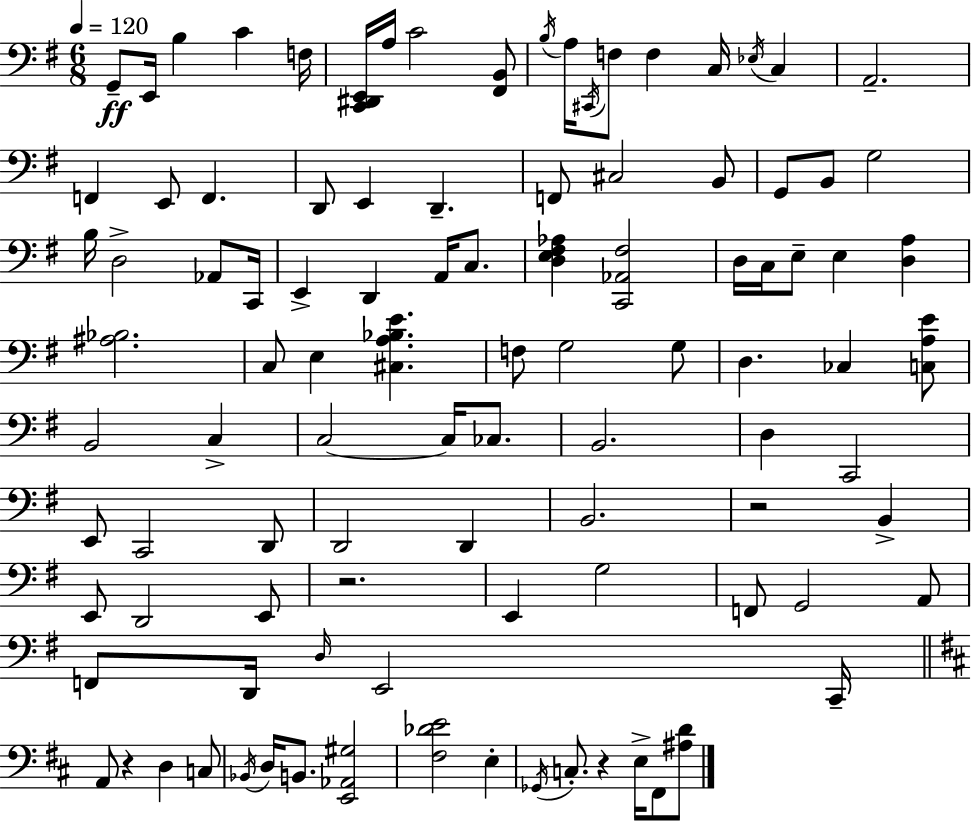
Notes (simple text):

G2/e E2/s B3/q C4/q F3/s [C2,D#2,E2]/s A3/s C4/h [F#2,B2]/e {B3/s} A3/s {C#2/s} F3/e F3/q C3/s {Eb3/s} C3/q A2/h. F2/q E2/e F2/q. D2/e E2/q D2/q. F2/e C#3/h B2/e G2/e B2/e G3/h B3/s D3/h Ab2/e C2/s E2/q D2/q A2/s C3/e. [D3,E3,F#3,Ab3]/q [C2,Ab2,F#3]/h D3/s C3/s E3/e E3/q [D3,A3]/q [A#3,Bb3]/h. C3/e E3/q [C#3,A3,Bb3,E4]/q. F3/e G3/h G3/e D3/q. Cb3/q [C3,A3,E4]/e B2/h C3/q C3/h C3/s Cb3/e. B2/h. D3/q C2/h E2/e C2/h D2/e D2/h D2/q B2/h. R/h B2/q E2/e D2/h E2/e R/h. E2/q G3/h F2/e G2/h A2/e F2/e D2/s {D3/s} E2/h C2/s A2/e R/q D3/q C3/e {Bb2/s} D3/s B2/e. [E2,Ab2,G#3]/h [F#3,Db4,E4]/h E3/q {Gb2/s} C3/e. R/q E3/s F#2/e [A#3,D4]/e